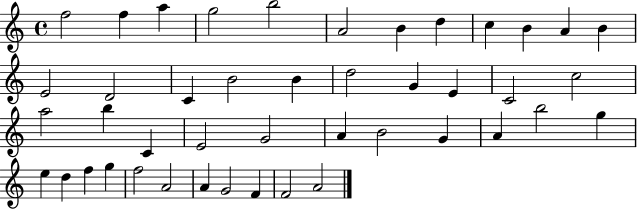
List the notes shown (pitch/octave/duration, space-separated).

F5/h F5/q A5/q G5/h B5/h A4/h B4/q D5/q C5/q B4/q A4/q B4/q E4/h D4/h C4/q B4/h B4/q D5/h G4/q E4/q C4/h C5/h A5/h B5/q C4/q E4/h G4/h A4/q B4/h G4/q A4/q B5/h G5/q E5/q D5/q F5/q G5/q F5/h A4/h A4/q G4/h F4/q F4/h A4/h